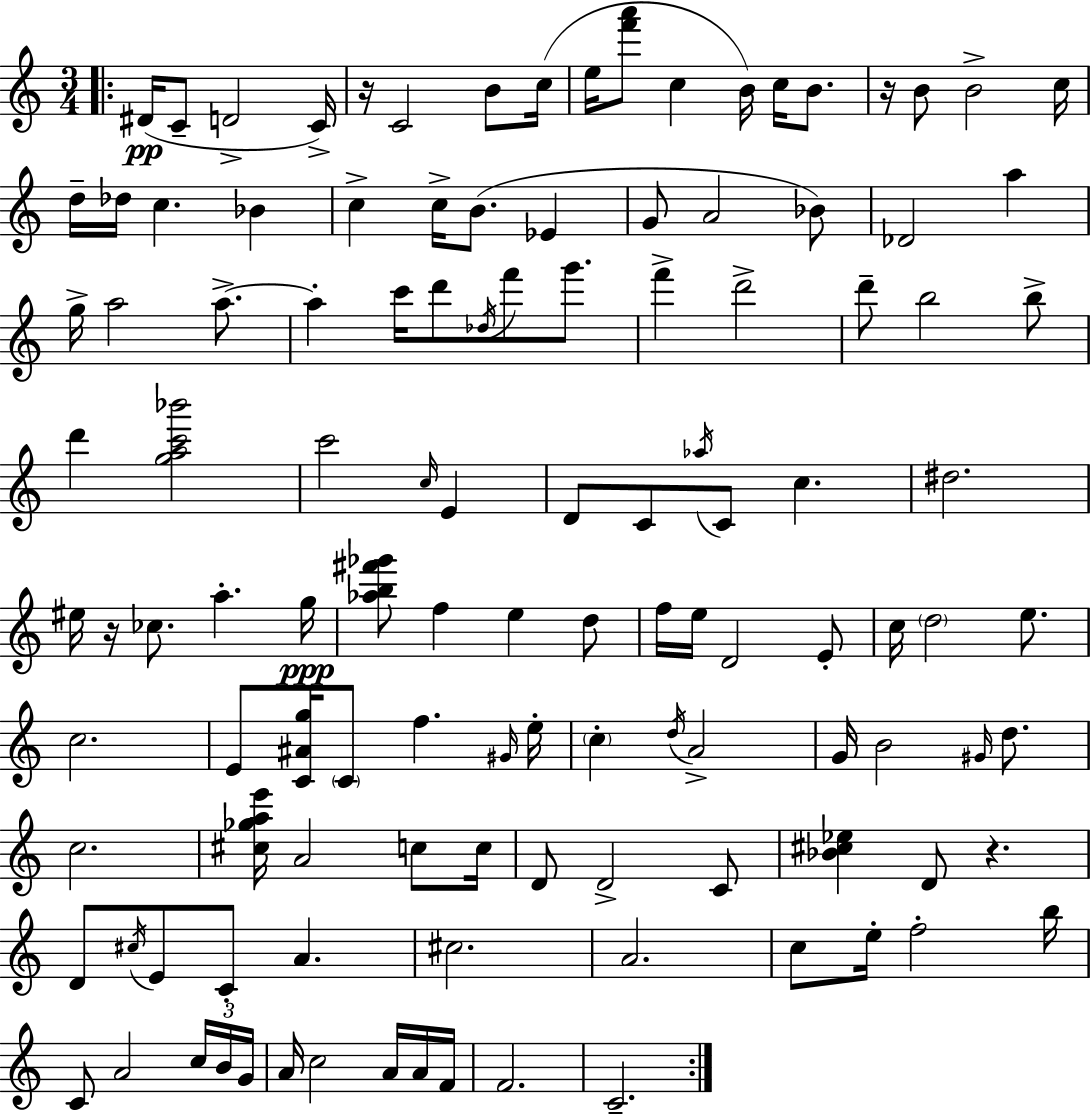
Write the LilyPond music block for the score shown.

{
  \clef treble
  \numericTimeSignature
  \time 3/4
  \key a \minor
  \repeat volta 2 { \bar ".|:" dis'16(\pp c'8-- d'2-> c'16->) | r16 c'2 b'8 c''16( | e''16 <f''' a'''>8 c''4 b'16) c''16 b'8. | r16 b'8 b'2-> c''16 | \break d''16-- des''16 c''4. bes'4 | c''4-> c''16-> b'8.( ees'4 | g'8 a'2 bes'8) | des'2 a''4 | \break g''16-> a''2 a''8.->~ | a''4-. c'''16 d'''8 \acciaccatura { des''16 } f'''8 g'''8. | f'''4-> d'''2-> | d'''8-- b''2 b''8-> | \break d'''4 <g'' a'' c''' bes'''>2 | c'''2 \grace { c''16 } e'4 | d'8 c'8 \acciaccatura { aes''16 } c'8 c''4. | dis''2. | \break eis''16 r16 ces''8. a''4.-. g''16\ppp | <aes'' b'' fis''' ges'''>8 f''4 e''4 d''8 | f''16 e''16 d'2 e'8-. | c''16 \parenthesize d''2 e''8. | \break c''2. | e'8 <c' ais' g''>16 \parenthesize c'8 f''4. \grace { gis'16 } e''16-. | \parenthesize c''4-. \acciaccatura { d''16 } a'2-> | g'16 b'2 \grace { gis'16 } d''8. | \break c''2. | <cis'' ges'' a'' e'''>16 a'2 c''8 c''16 | d'8 d'2-> c'8 | <bes' cis'' ees''>4 d'8 r4. | \break d'8 \acciaccatura { cis''16 } e'8 c'8-. a'4. | cis''2. | a'2. | c''8 e''16-. f''2-. b''16 | \break c'8 a'2 \tuplet 3/2 { c''16 b'16 g'16 } | a'16 c''2 a'16 a'16 f'16 | f'2. | c'2.-- | \break }
}